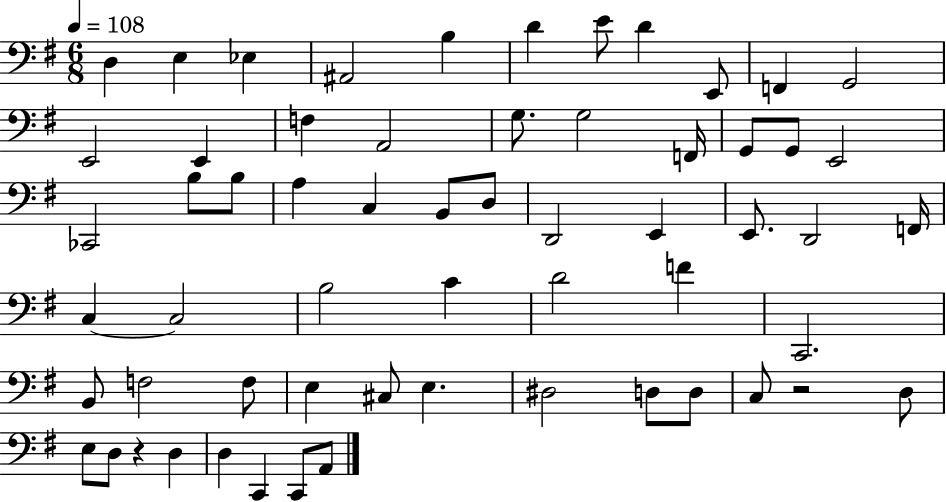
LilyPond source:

{
  \clef bass
  \numericTimeSignature
  \time 6/8
  \key g \major
  \tempo 4 = 108
  d4 e4 ees4 | ais,2 b4 | d'4 e'8 d'4 e,8 | f,4 g,2 | \break e,2 e,4 | f4 a,2 | g8. g2 f,16 | g,8 g,8 e,2 | \break ces,2 b8 b8 | a4 c4 b,8 d8 | d,2 e,4 | e,8. d,2 f,16 | \break c4~ c2 | b2 c'4 | d'2 f'4 | c,2. | \break b,8 f2 f8 | e4 cis8 e4. | dis2 d8 d8 | c8 r2 d8 | \break e8 d8 r4 d4 | d4 c,4 c,8 a,8 | \bar "|."
}